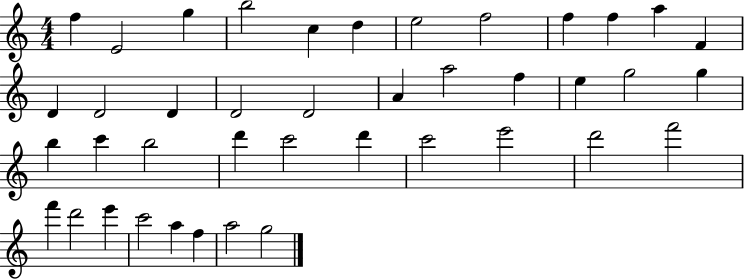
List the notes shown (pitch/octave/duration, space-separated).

F5/q E4/h G5/q B5/h C5/q D5/q E5/h F5/h F5/q F5/q A5/q F4/q D4/q D4/h D4/q D4/h D4/h A4/q A5/h F5/q E5/q G5/h G5/q B5/q C6/q B5/h D6/q C6/h D6/q C6/h E6/h D6/h F6/h F6/q D6/h E6/q C6/h A5/q F5/q A5/h G5/h